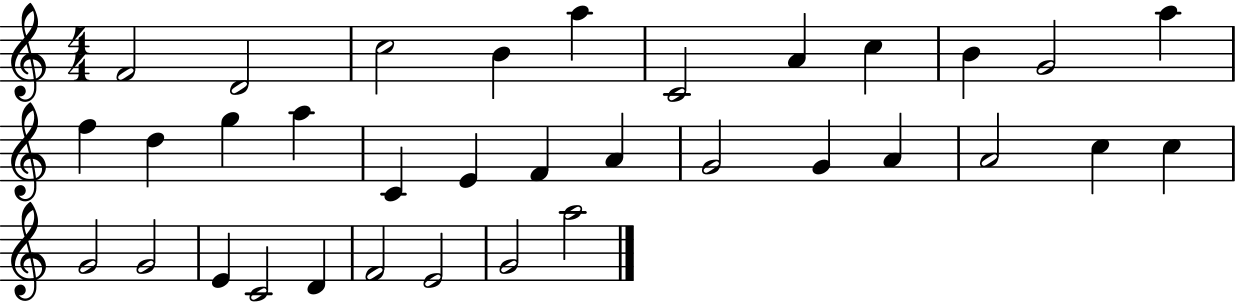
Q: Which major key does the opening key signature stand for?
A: C major